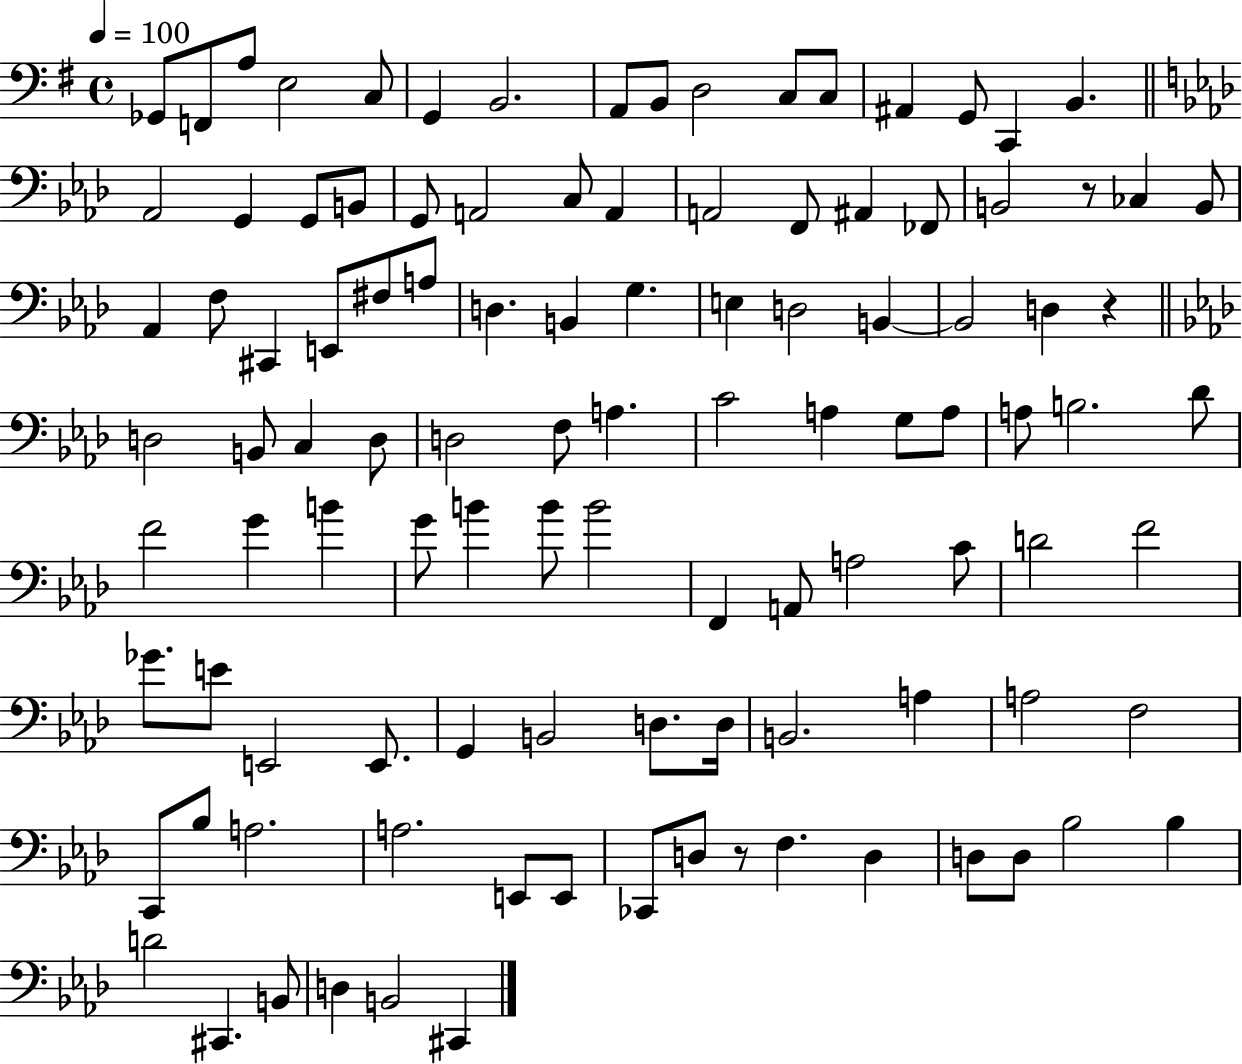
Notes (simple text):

Gb2/e F2/e A3/e E3/h C3/e G2/q B2/h. A2/e B2/e D3/h C3/e C3/e A#2/q G2/e C2/q B2/q. Ab2/h G2/q G2/e B2/e G2/e A2/h C3/e A2/q A2/h F2/e A#2/q Fb2/e B2/h R/e Cb3/q B2/e Ab2/q F3/e C#2/q E2/e F#3/e A3/e D3/q. B2/q G3/q. E3/q D3/h B2/q B2/h D3/q R/q D3/h B2/e C3/q D3/e D3/h F3/e A3/q. C4/h A3/q G3/e A3/e A3/e B3/h. Db4/e F4/h G4/q B4/q G4/e B4/q B4/e B4/h F2/q A2/e A3/h C4/e D4/h F4/h Gb4/e. E4/e E2/h E2/e. G2/q B2/h D3/e. D3/s B2/h. A3/q A3/h F3/h C2/e Bb3/e A3/h. A3/h. E2/e E2/e Cb2/e D3/e R/e F3/q. D3/q D3/e D3/e Bb3/h Bb3/q D4/h C#2/q. B2/e D3/q B2/h C#2/q